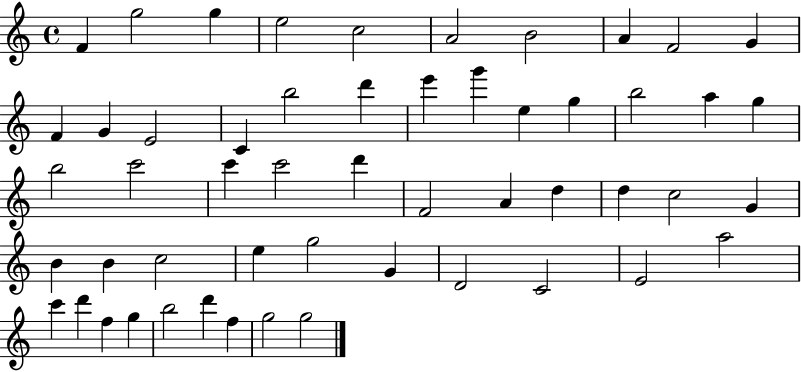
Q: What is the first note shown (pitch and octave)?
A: F4